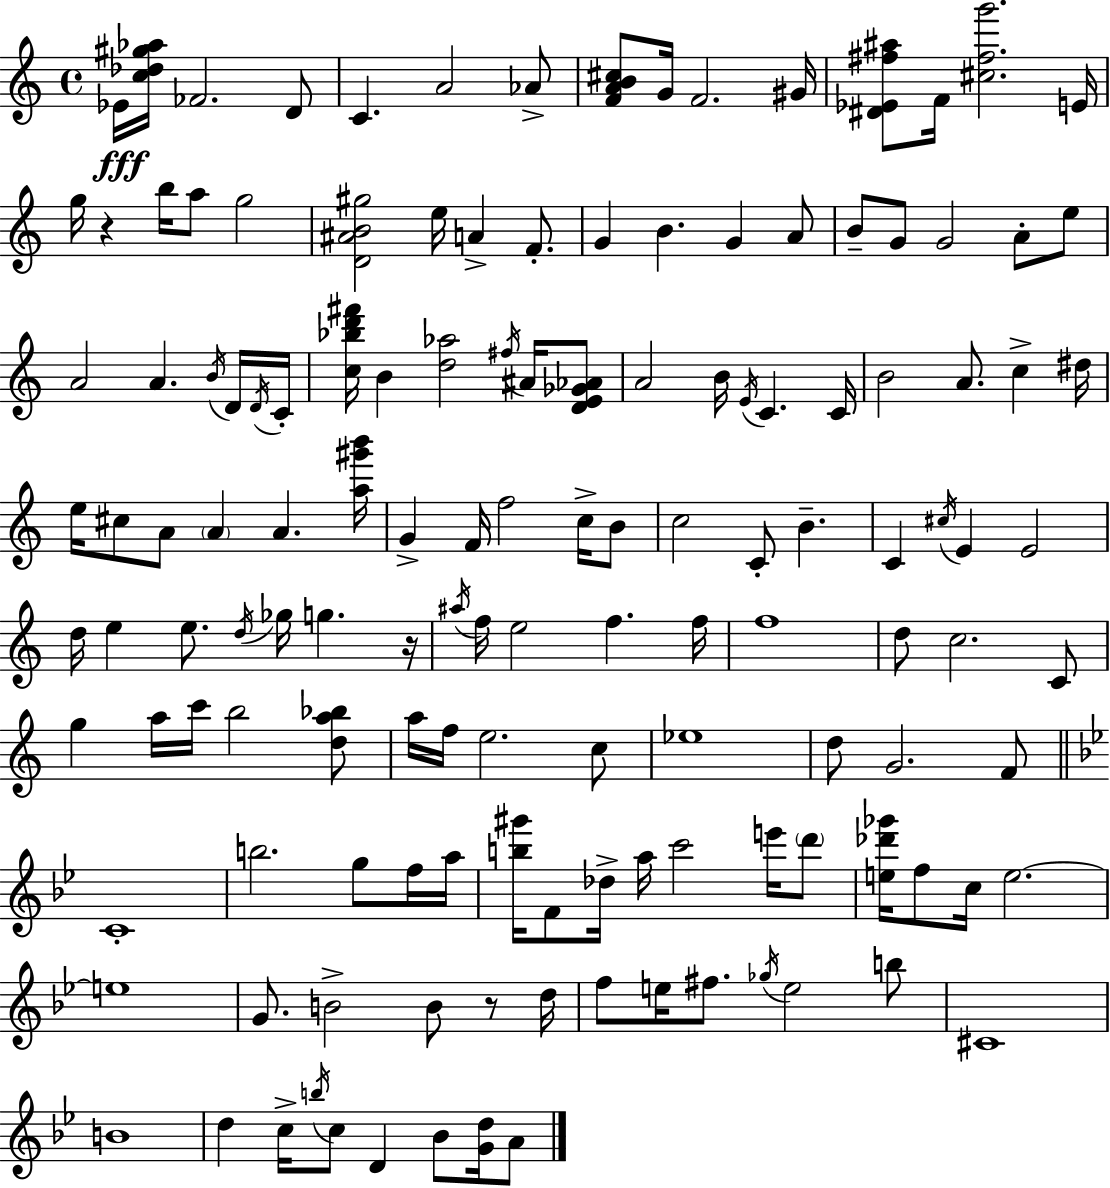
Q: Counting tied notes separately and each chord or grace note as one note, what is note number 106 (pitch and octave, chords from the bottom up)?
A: F4